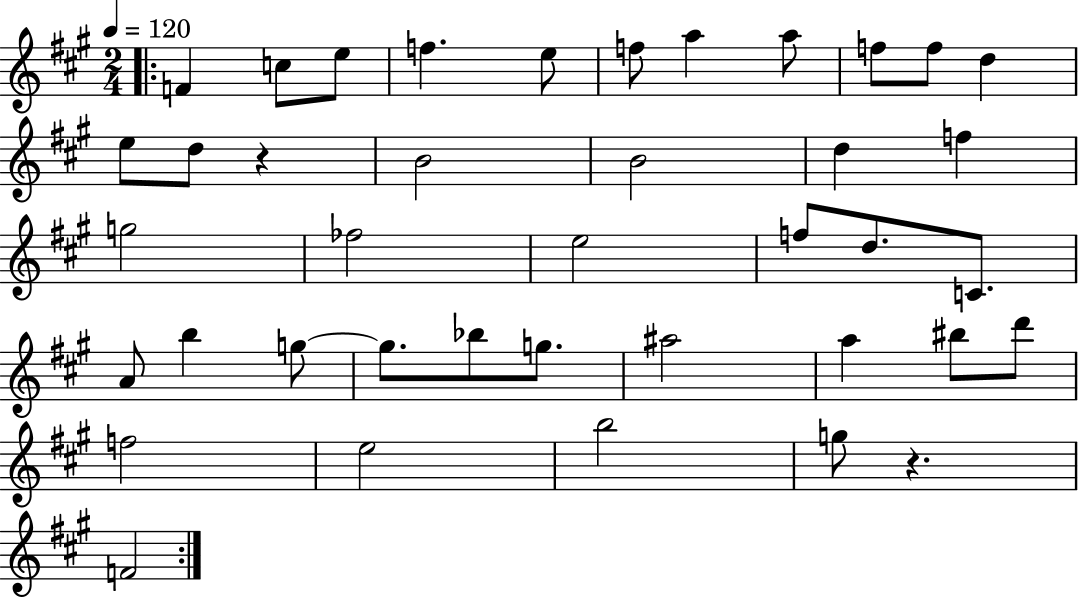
F4/q C5/e E5/e F5/q. E5/e F5/e A5/q A5/e F5/e F5/e D5/q E5/e D5/e R/q B4/h B4/h D5/q F5/q G5/h Fb5/h E5/h F5/e D5/e. C4/e. A4/e B5/q G5/e G5/e. Bb5/e G5/e. A#5/h A5/q B#5/e D6/e F5/h E5/h B5/h G5/e R/q. F4/h